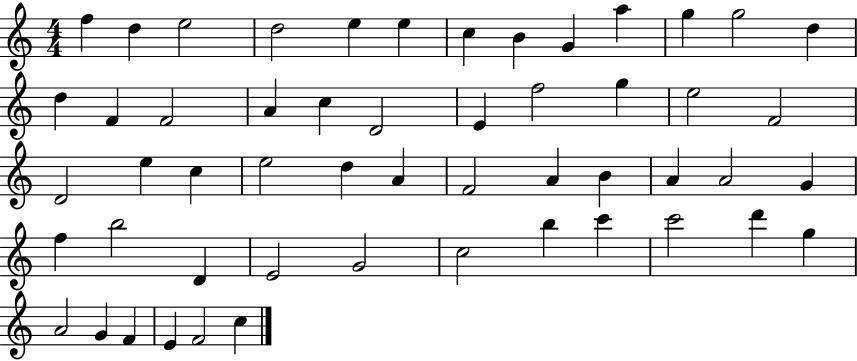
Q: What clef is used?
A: treble